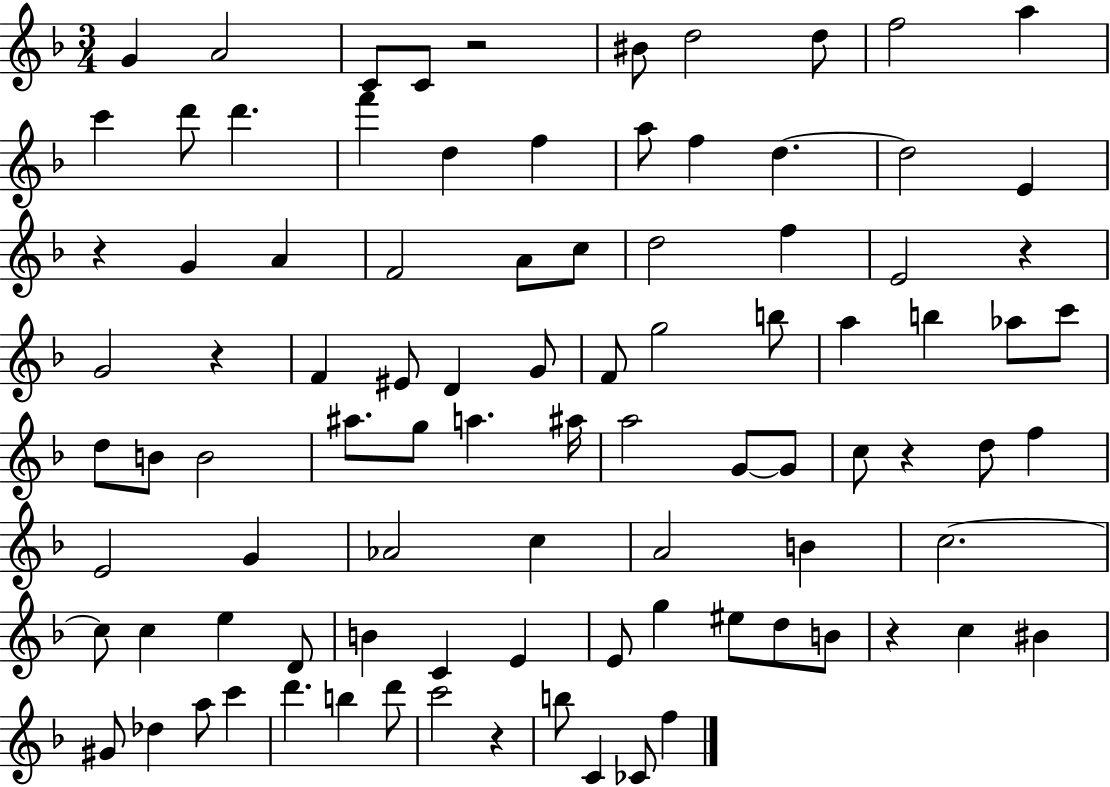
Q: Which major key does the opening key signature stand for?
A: F major